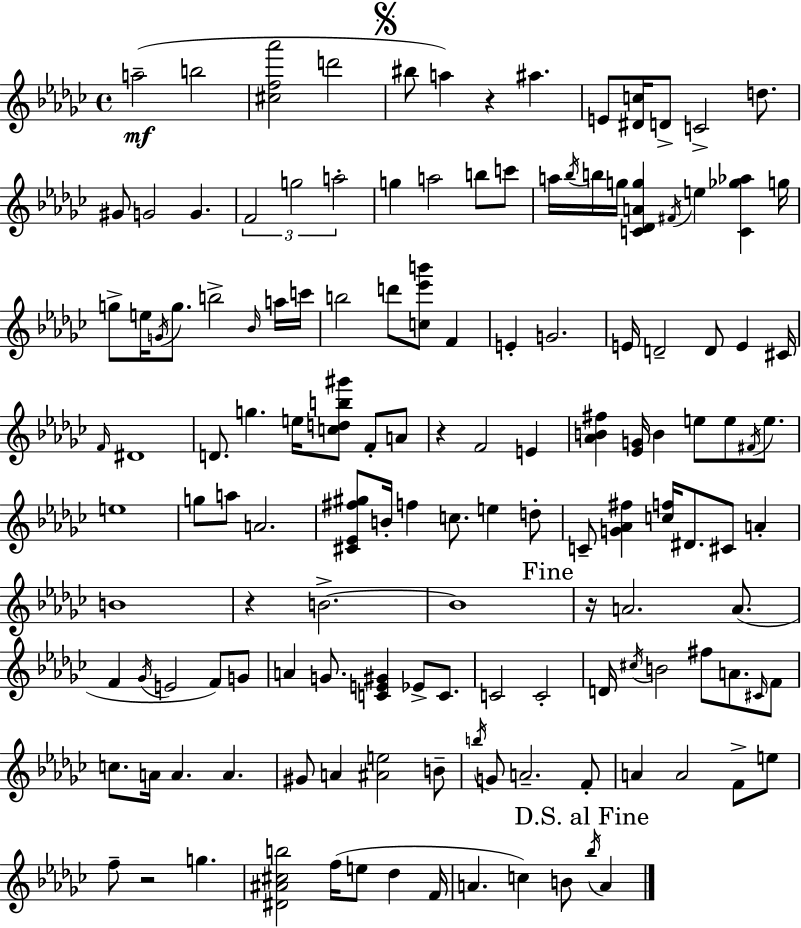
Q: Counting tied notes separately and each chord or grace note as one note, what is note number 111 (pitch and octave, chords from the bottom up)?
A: A4